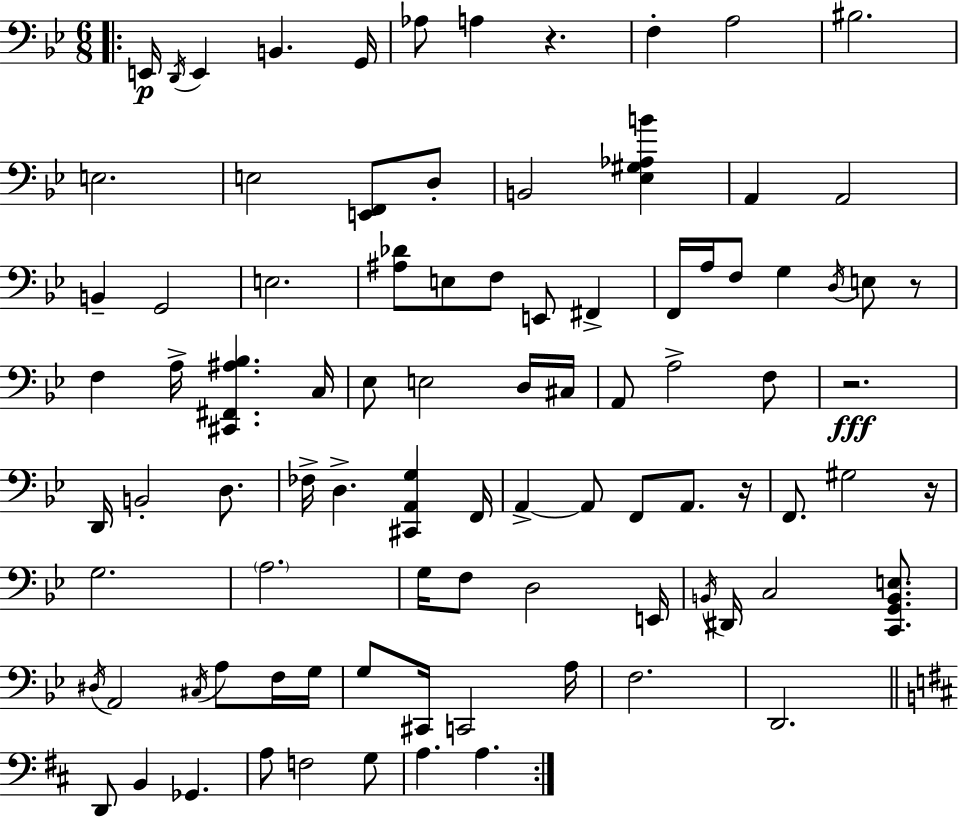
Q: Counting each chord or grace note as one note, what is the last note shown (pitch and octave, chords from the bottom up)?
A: A3